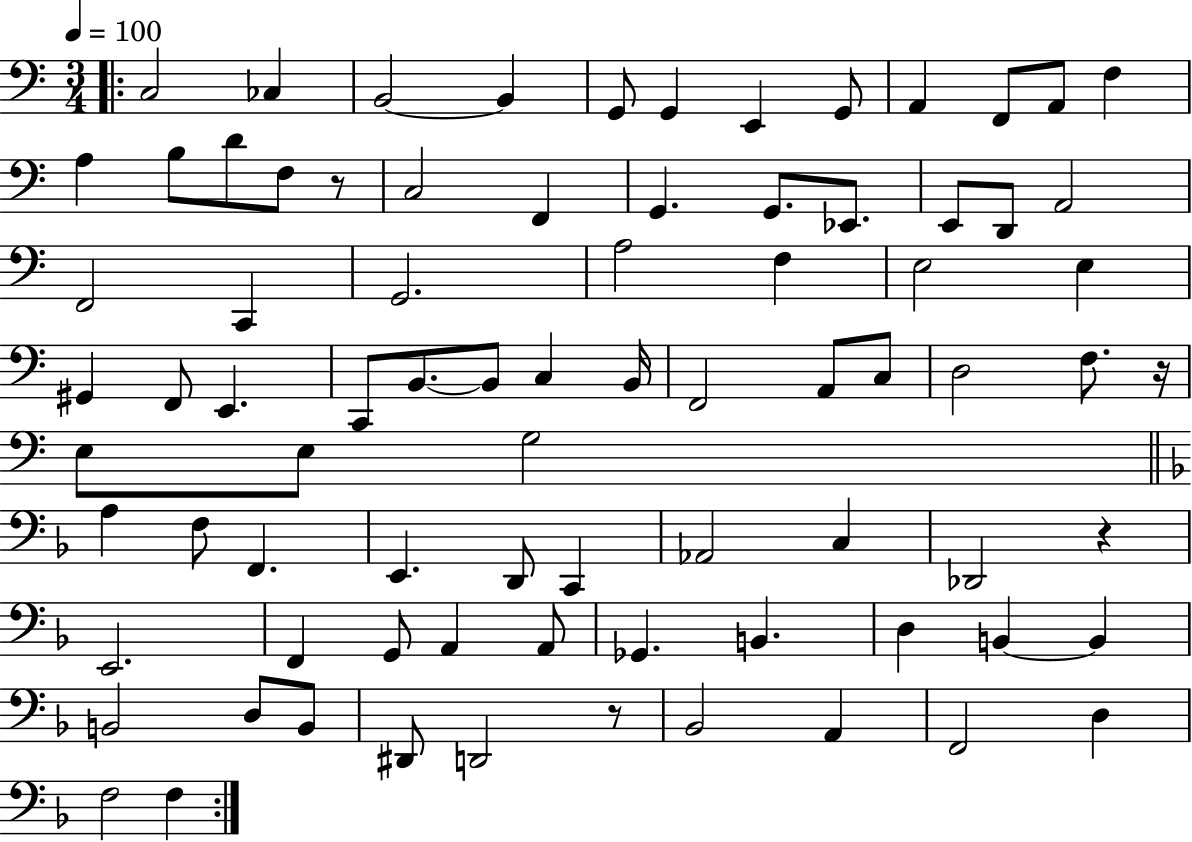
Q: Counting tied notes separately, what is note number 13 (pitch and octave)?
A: A3